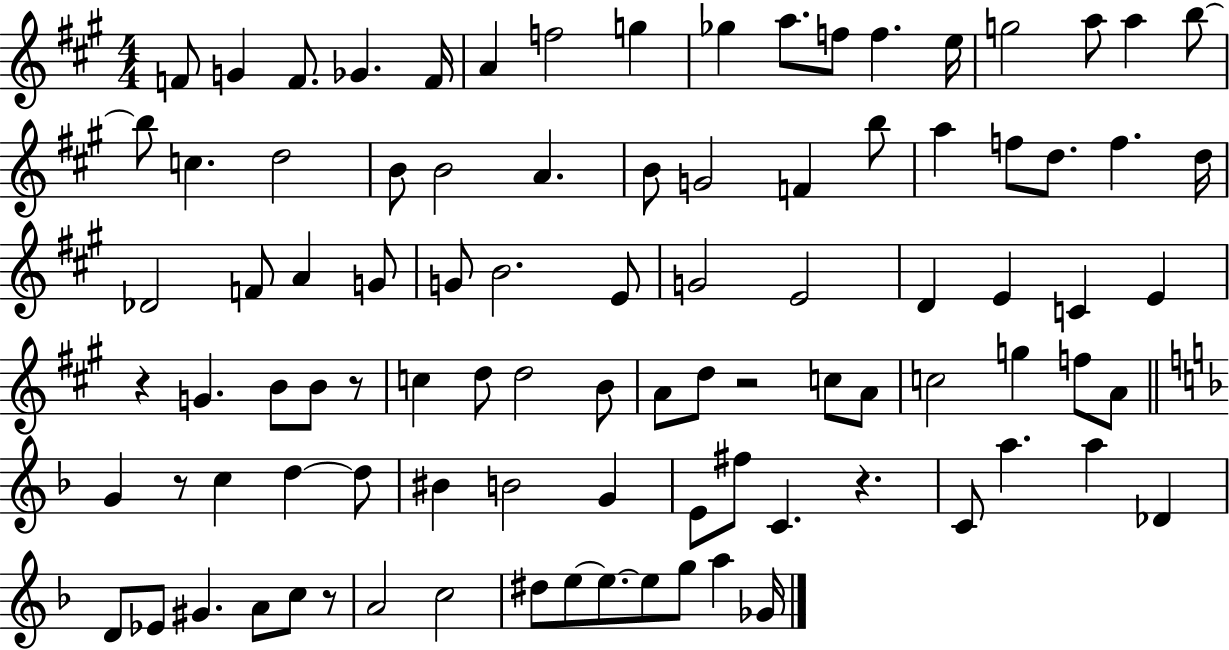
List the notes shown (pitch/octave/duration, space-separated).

F4/e G4/q F4/e. Gb4/q. F4/s A4/q F5/h G5/q Gb5/q A5/e. F5/e F5/q. E5/s G5/h A5/e A5/q B5/e B5/e C5/q. D5/h B4/e B4/h A4/q. B4/e G4/h F4/q B5/e A5/q F5/e D5/e. F5/q. D5/s Db4/h F4/e A4/q G4/e G4/e B4/h. E4/e G4/h E4/h D4/q E4/q C4/q E4/q R/q G4/q. B4/e B4/e R/e C5/q D5/e D5/h B4/e A4/e D5/e R/h C5/e A4/e C5/h G5/q F5/e A4/e G4/q R/e C5/q D5/q D5/e B#4/q B4/h G4/q E4/e F#5/e C4/q. R/q. C4/e A5/q. A5/q Db4/q D4/e Eb4/e G#4/q. A4/e C5/e R/e A4/h C5/h D#5/e E5/e E5/e. E5/e G5/e A5/q Gb4/s